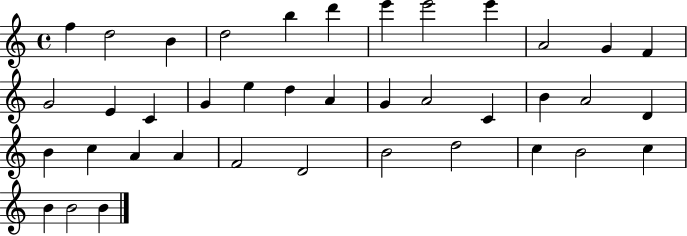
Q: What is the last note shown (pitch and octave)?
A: B4